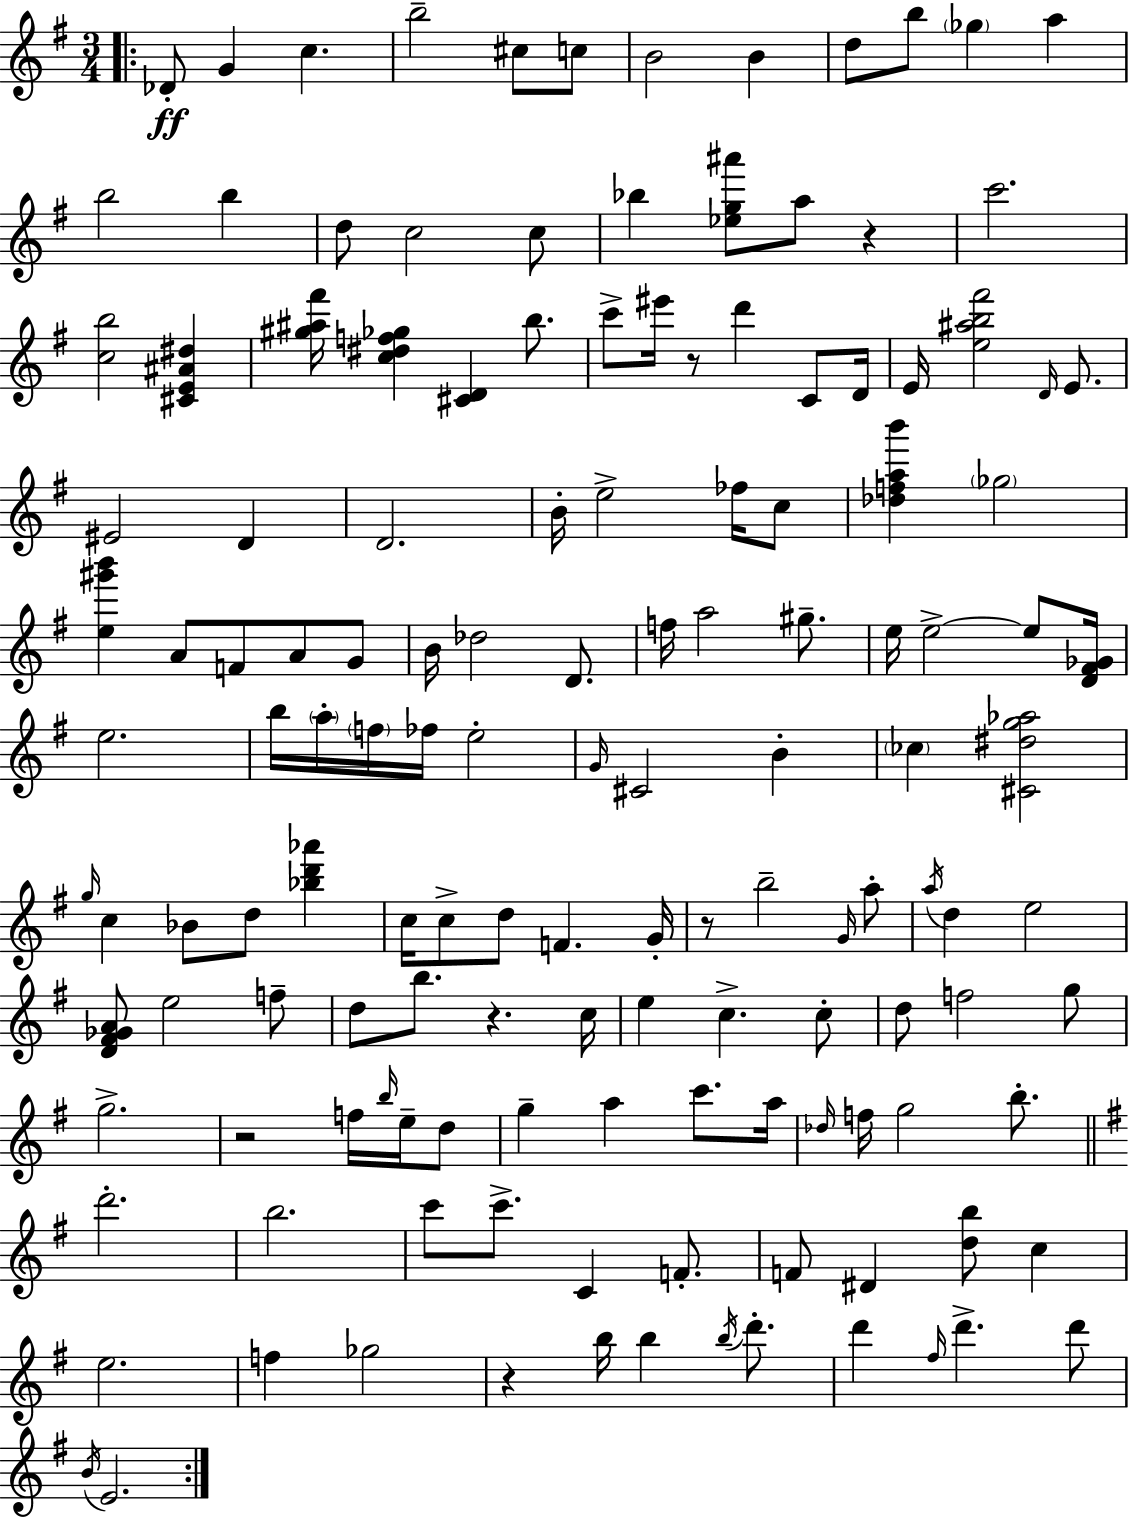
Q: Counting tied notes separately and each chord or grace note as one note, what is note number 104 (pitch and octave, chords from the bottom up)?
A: D5